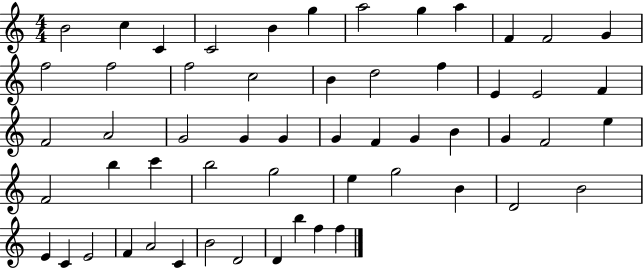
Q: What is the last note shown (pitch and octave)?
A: F5